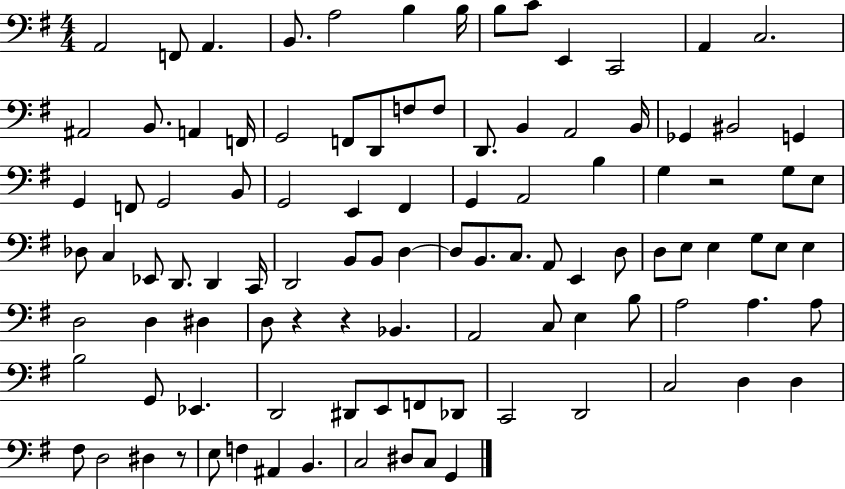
{
  \clef bass
  \numericTimeSignature
  \time 4/4
  \key g \major
  a,2 f,8 a,4. | b,8. a2 b4 b16 | b8 c'8 e,4 c,2 | a,4 c2. | \break ais,2 b,8. a,4 f,16 | g,2 f,8 d,8 f8 f8 | d,8. b,4 a,2 b,16 | ges,4 bis,2 g,4 | \break g,4 f,8 g,2 b,8 | g,2 e,4 fis,4 | g,4 a,2 b4 | g4 r2 g8 e8 | \break des8 c4 ees,8 d,8. d,4 c,16 | d,2 b,8 b,8 d4~ | d8 b,8. c8. a,8 e,4 d8 | d8 e8 e4 g8 e8 e4 | \break d2 d4 dis4 | d8 r4 r4 bes,4. | a,2 c8 e4 b8 | a2 a4. a8 | \break b2 g,8 ees,4. | d,2 dis,8 e,8 f,8 des,8 | c,2 d,2 | c2 d4 d4 | \break fis8 d2 dis4 r8 | e8 f4 ais,4 b,4. | c2 dis8 c8 g,4 | \bar "|."
}